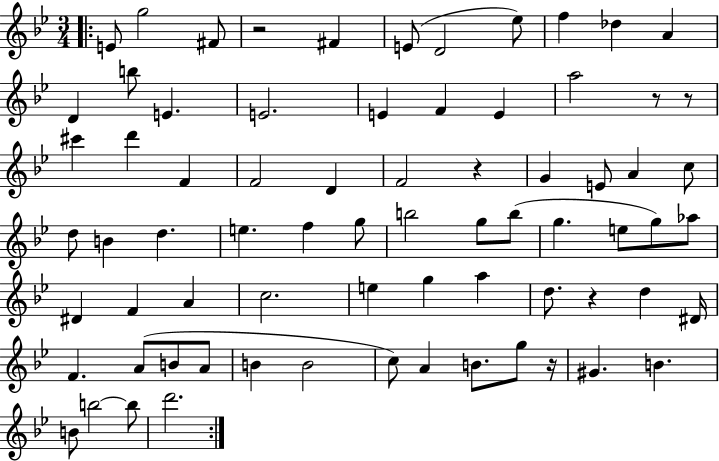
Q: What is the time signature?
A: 3/4